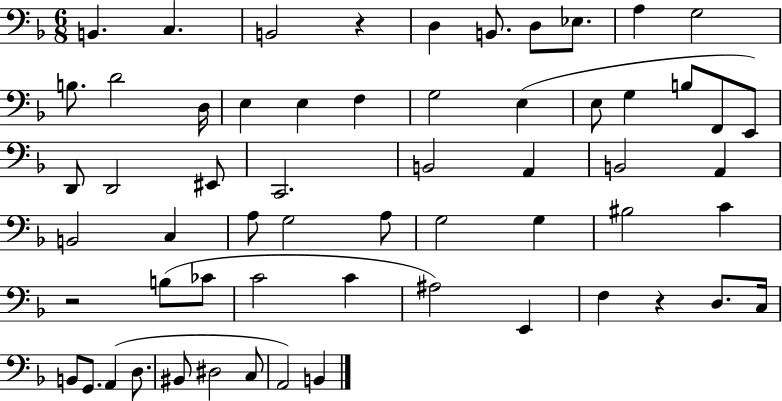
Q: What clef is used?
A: bass